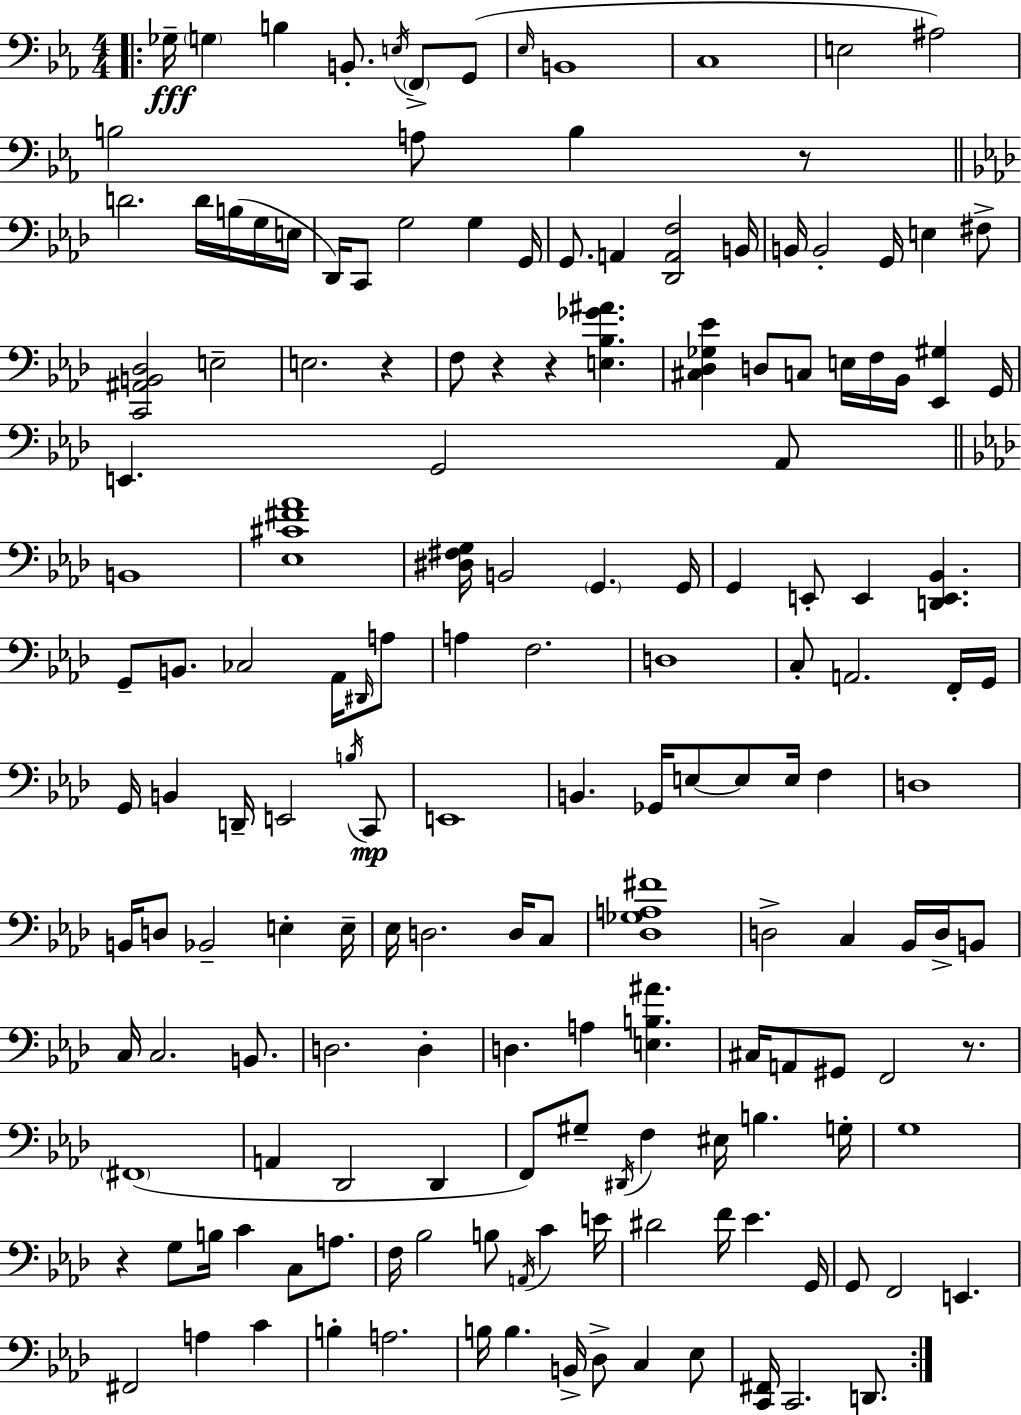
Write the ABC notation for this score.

X:1
T:
M:4/4
L:1/8
K:Eb clef=bass
|: !fff!!tenuto!_G,/2 =G,2 =B,2 .=B,,3/2 {/=E,/2} !accent!F,, (=G,, | {E,/2} =B,,8 | C,8 | =E,4 ^A,4) |
=B,4 =A, =B,2 z ||
K:Ab clef=bass
=D6 =D/2 (=B,/2 G,/2 =E,/2 | D,,/2) C,, G,4 G,2 G,,/2 | G,,3/2 =A,,2 [D,,=A,,F,]4 =B,,/2 | =B,,/2 .=B,,4 G,,/2 =E,2 !accent!^F, |
[C,,^A,,=B,,D,]4 !tenuto!=E,4 | =E,6 z2 | F, z2 z2 [=E,B,_G^A]3 | [^C,D,_G,E]2 =D, =C, =E,/2 F,/2 B,,/2 [_E,,^G,]2 =G,,/2 |
=E,,3 G,,4 A,, ||
K:Ab clef=bass
=B,,8 | [E,^C^FA]8 | [^D,^F,G,]/2 =B,,4 G,,3 G,,/2 | G,,2 .=E,, =E,,2 [=D,,=E,,B,,]3 |
!tenuto!G,, =B,,3/2 _C,4 A,,/2 {^D,,/2} =A, | =A,2 F,6 | =D,8 | .C, =A,,6 .F,,/2 G,,/2 |
G,,/2 =B,,2 !tenuto!=D,,/2 =E,,4 {/=B,/2} !mp!C,, | =E,,8 | =B,,3 _G,,/2 =E,- =E, =E,/2 F,2 | =D,8 |
=B,,/2 =D, !tenuto!_B,,4 .=E,2 !tenuto!=E,/2 | E,/2 =D,6 =D,/2 C, | [D,_G,=A,^F]8 | !accent!=D,4 C,2 B,,/2 !accent!=D,/2 =B,, |
C,/2 C,6 =B,,3/2 | =D,6 .=D,2 | =D,3 =A,2 [=E,=B,^A]3 | ^C,/2 =A,, ^G,, F,,4 z3/2 |
(^F,,8 | =A,,2 D,,4 D,,2 | F,,) !tenuto!^G, {/^D,,/2} F,2 ^E,/2 =B,3 .=G,/2 | G,8 |
z2 G, =B,/2 C2 C, =A,3/2 | F,/2 B,4 =B, {/=A,,/2} C2 =E/2 | ^D4 F/2 E3 G,,/2 | G,, F,,4 =E,,3 |
^F,,4 =A,2 C2 | .=B,2 =A,6 | =B,/2 =B,3 !accent!=B,,/2 !accent!D, C,2 E, | [C,,^F,,]/2 C,,6 =D,,3/2 :|